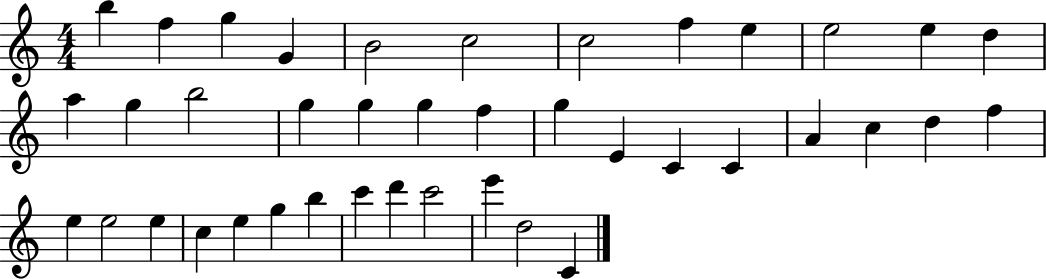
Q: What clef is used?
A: treble